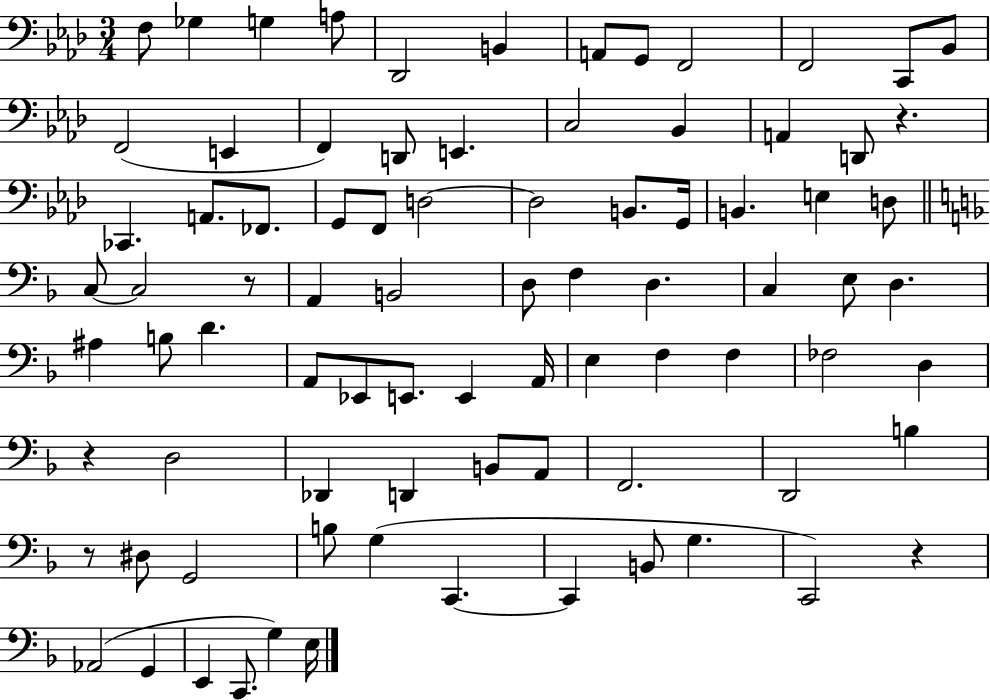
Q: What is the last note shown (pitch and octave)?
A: E3